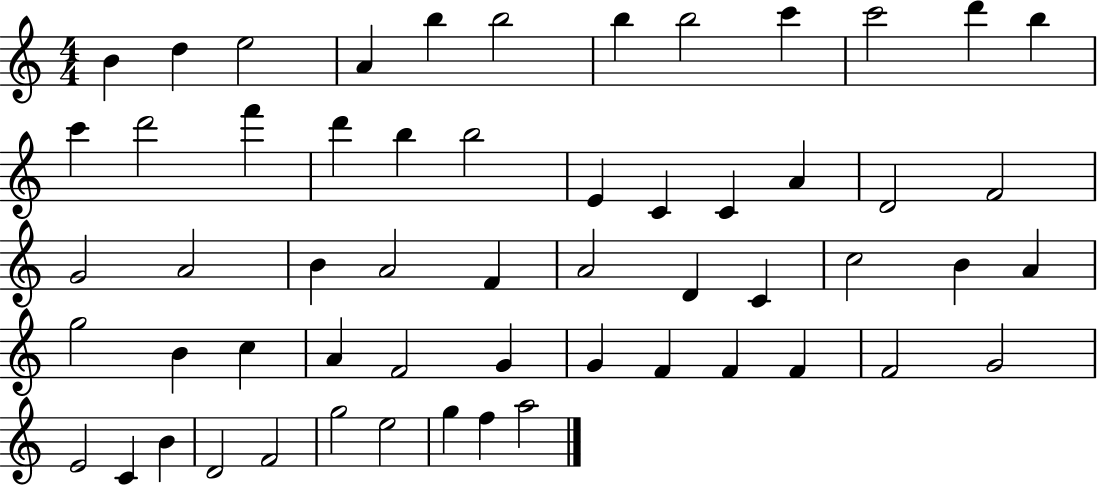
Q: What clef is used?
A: treble